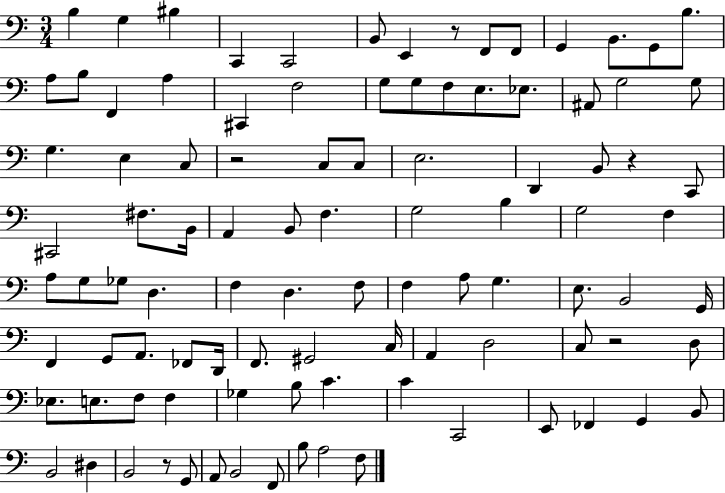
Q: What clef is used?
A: bass